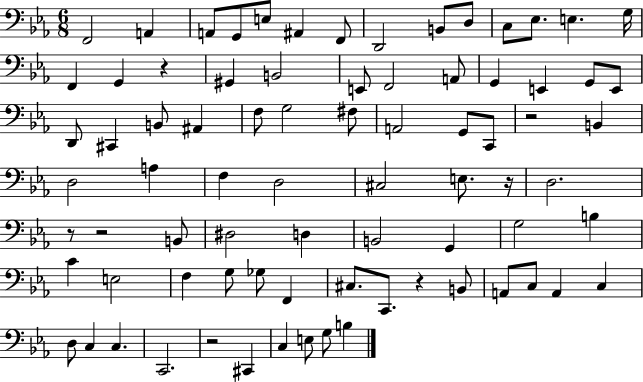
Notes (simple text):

F2/h A2/q A2/e G2/e E3/e A#2/q F2/e D2/h B2/e D3/e C3/e Eb3/e. E3/q. G3/s F2/q G2/q R/q G#2/q B2/h E2/e F2/h A2/e G2/q E2/q G2/e E2/e D2/e C#2/q B2/e A#2/q F3/e G3/h F#3/e A2/h G2/e C2/e R/h B2/q D3/h A3/q F3/q D3/h C#3/h E3/e. R/s D3/h. R/e R/h B2/e D#3/h D3/q B2/h G2/q G3/h B3/q C4/q E3/h F3/q G3/e Gb3/e F2/q C#3/e. C2/e. R/q B2/e A2/e C3/e A2/q C3/q D3/e C3/q C3/q. C2/h. R/h C#2/q C3/q E3/e G3/e B3/q